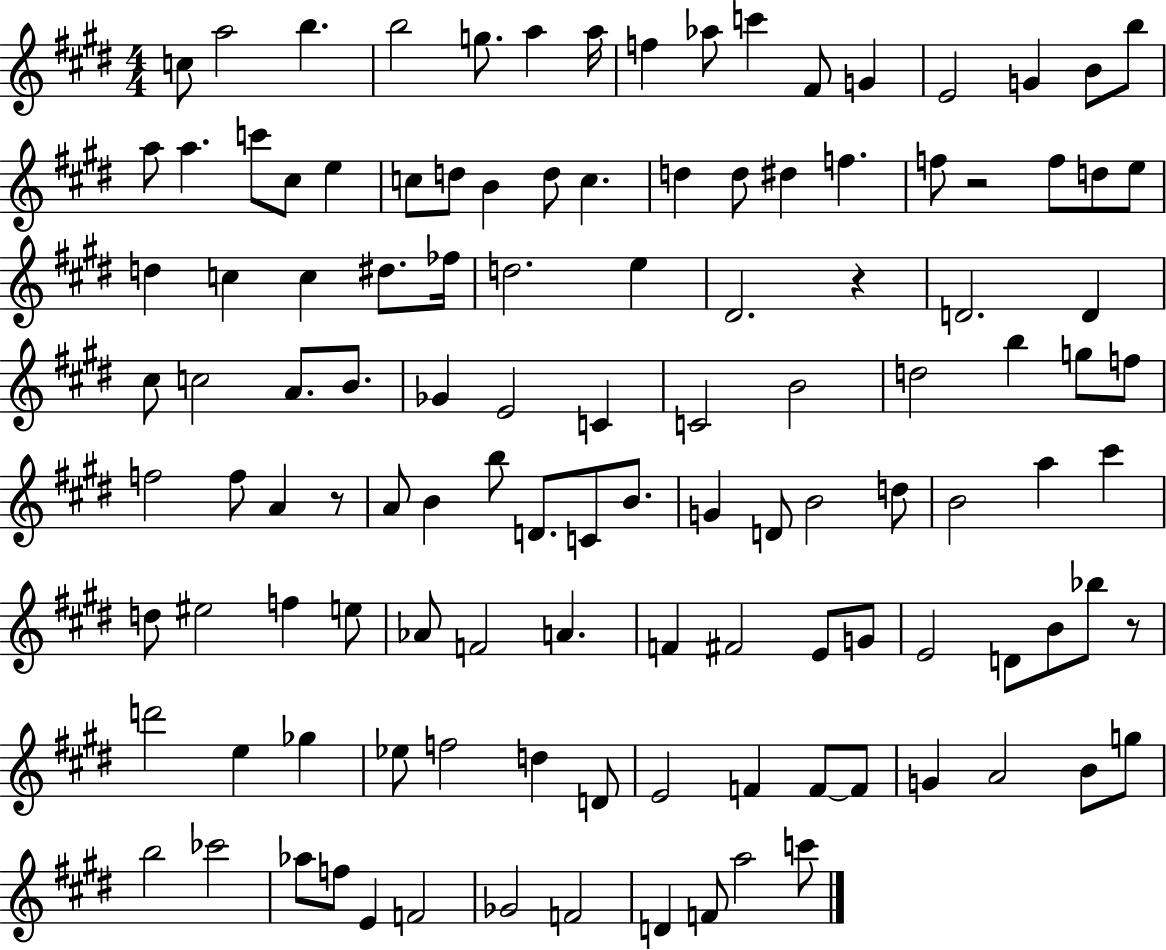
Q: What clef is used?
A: treble